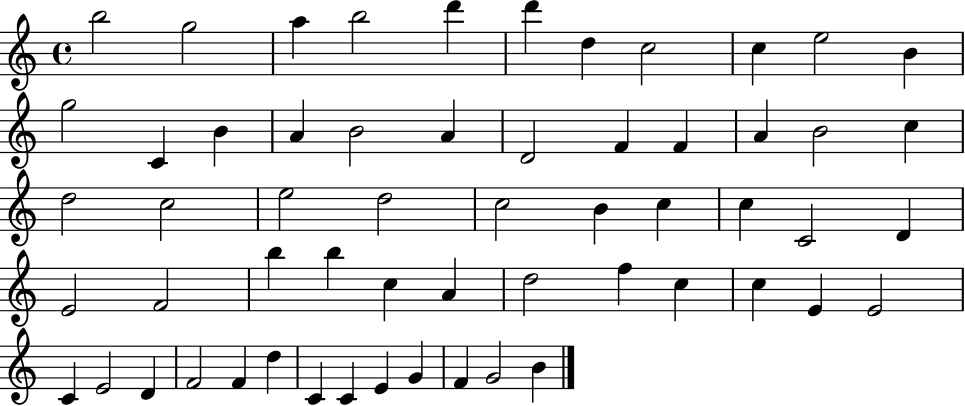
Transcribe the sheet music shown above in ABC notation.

X:1
T:
M:C
L:1/8
K:C
b4 g4 | a2 b4 d'2 | d'2 d2 c4 | c2 e4 B2 |
g4 C2 B2 | A2 B4 A2 | D4 F2 F2 | A2 B4 c2 |
d4 c4 | e4 d4 | c4 B2 c2 | c2 C4 D2 |
E4 F4 | b2 b2 c2 A2 | d4 f2 c2 | c2 E2 E4 |
C2 E4 D2 | F4 F2 d2 | C2 C2 E2 G2 | F2 G4 B2 |]